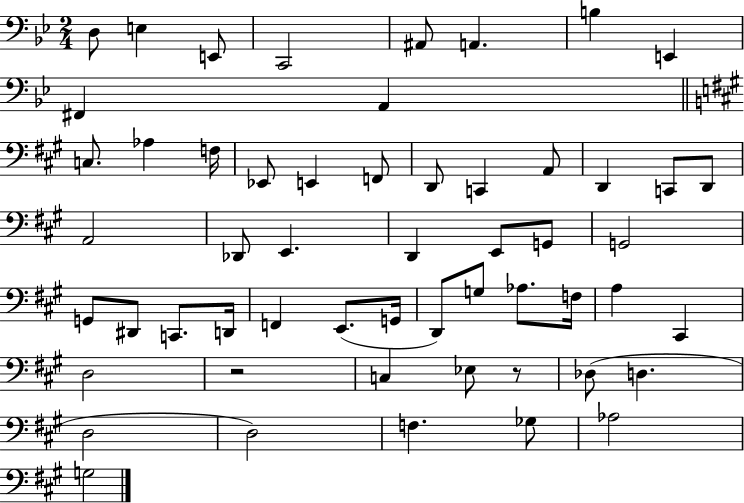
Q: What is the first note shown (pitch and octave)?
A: D3